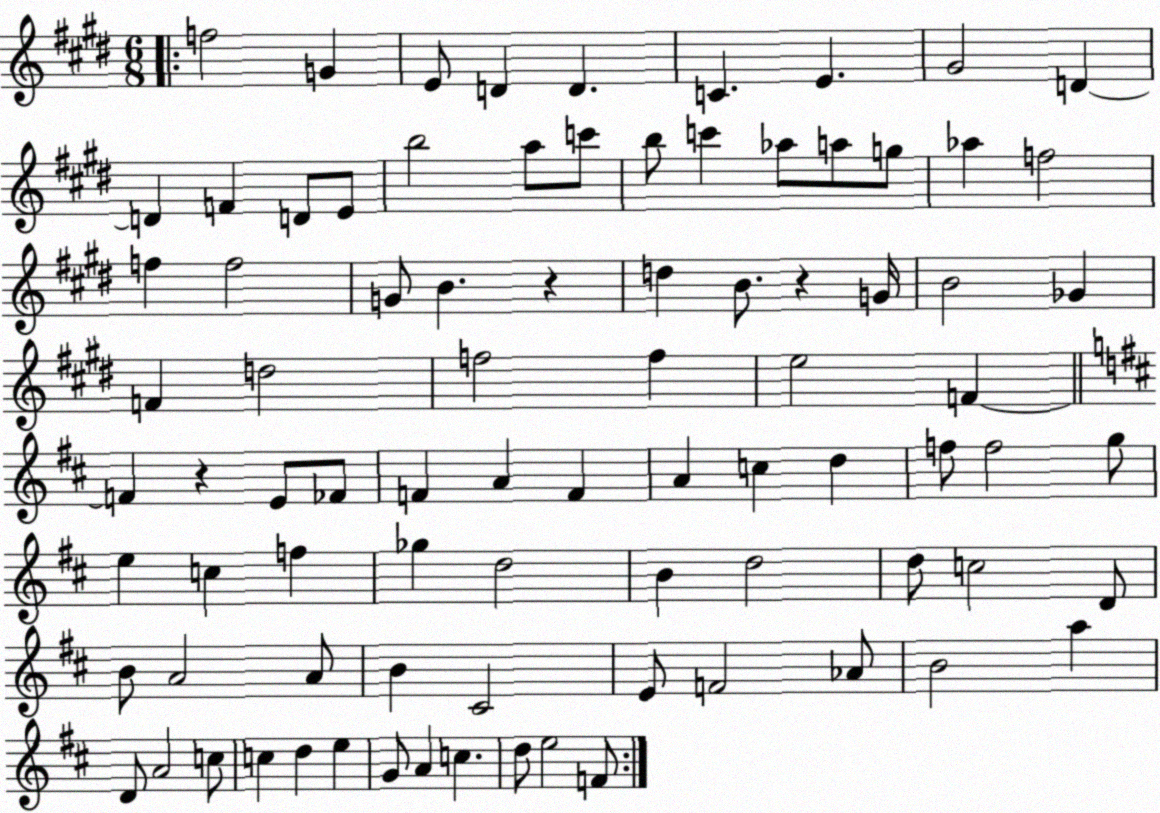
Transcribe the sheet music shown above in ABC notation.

X:1
T:
M:6/8
L:1/8
K:E
|: =f4 =G2 | E =D2 =D3 | =C3 E3 | G4 =D2- |
=D2 =F2 =D E | b4 a =c' | b =c'2 _a =a =g | _a2 =f4 |
=f2 =f4 | =G B3 z2 | =d2 B3/2 z2 =G/2 | B4 _G2 |
=F2 =d4 | =f4 =f2 | e4 =F2- ||
K:D
=F2 z2 E _F | =F2 A2 =F2 | A2 =c2 d2 | =f =f4 g |
e2 =c2 =f2 | _g2 d4 | B2 d4 | d =c4 D |
B A4 A | B2 C4 | E =F4 _A | B4 a2 |
D A4 =c | =c2 d2 e2 | G A2 =c3 | d e4 =F :|